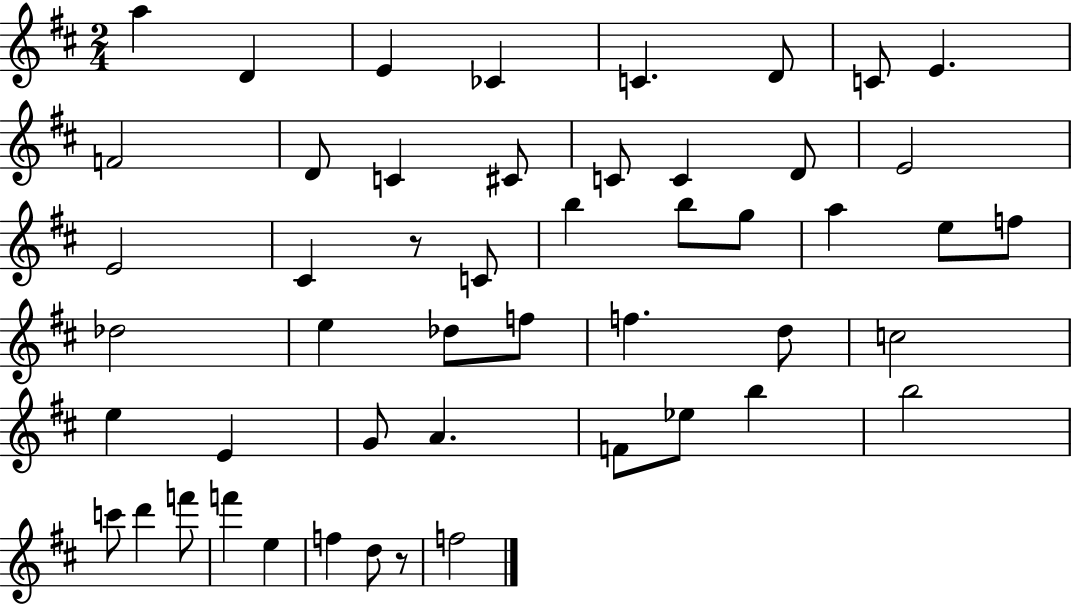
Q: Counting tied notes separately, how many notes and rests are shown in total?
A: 50